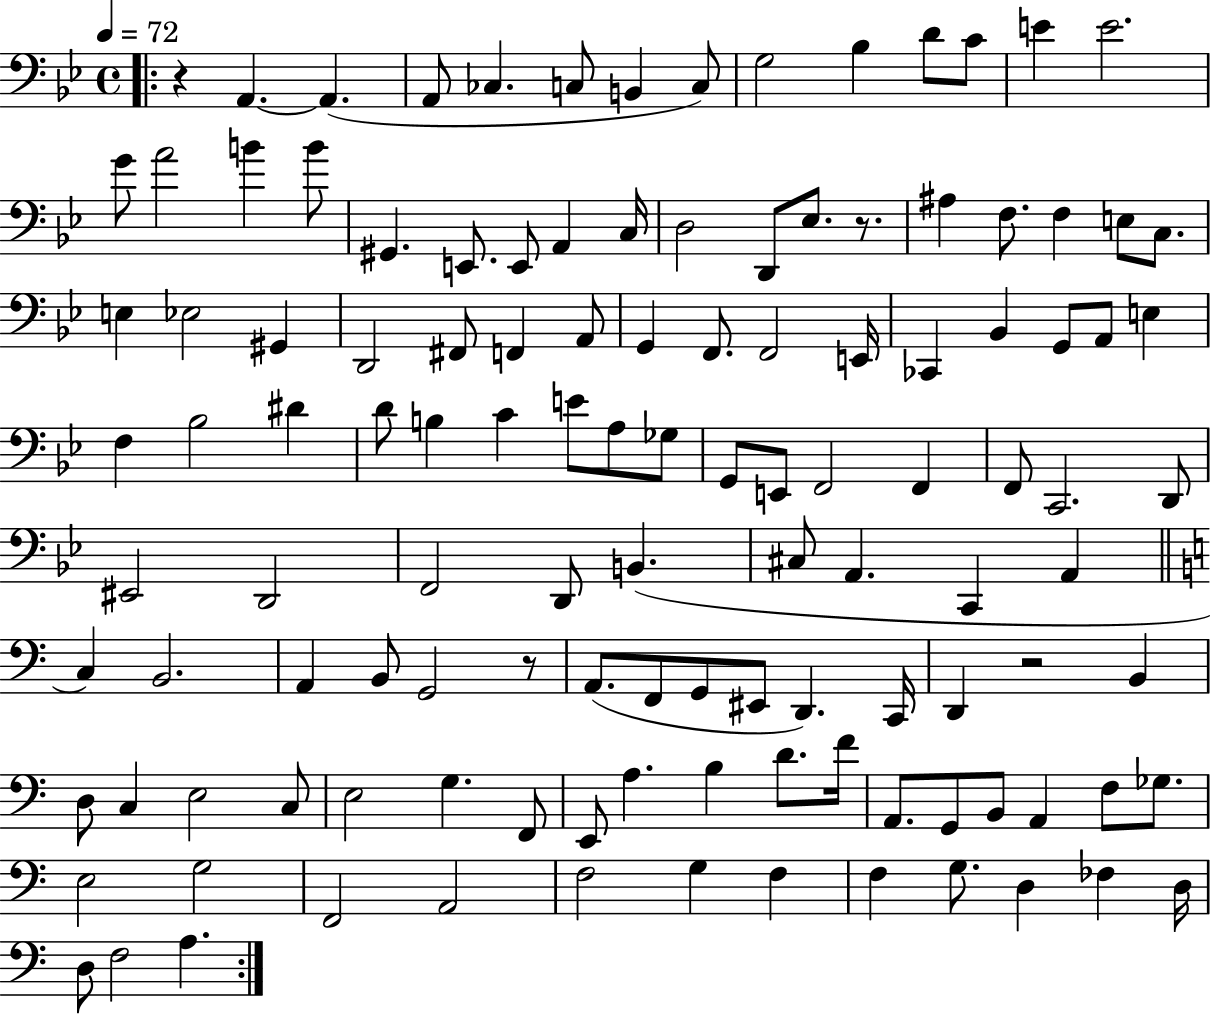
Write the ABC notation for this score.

X:1
T:
M:C
L:1/8
Q:1/4=72
K:Bb clef=bass
|: z2 A,,3- (A,,3 | A,, _C,3 =C, =B,,2 =C,) | G,4 B,2 D C | =E2 =E6 |
G A4 =B2 =B | ^G,,3 =E,,3/2 =E,, A,,2 C,/2 | D,4 D,, E,3/2 z3/2 | ^A,2 F,3/2 F,2 =E, C,3/2 |
=E,2 _E,4 ^G,,2 | D,,4 ^F,, =F,,2 A,, | G,,2 F,,3/2 F,,4 =E,,/2 | _C,,2 B,,2 G,, A,, =E,2 |
F,2 B,4 ^D2 | D =B,2 C2 =E A, _G, | G,, =E,, F,,4 F,,2 | F,, C,,6 D,, |
^E,,4 D,,4 | F,,4 D,, (=B,,3 | ^C, A,,3 =C,,2 A,,2 ||
K:C clef=bass
C,2) B,,6 | A,,2 B,, G,,4 z | (A,,3/2 F,, G,, ^E,, D,,3) C,,/2 | D,,2 z4 B,,2 |
D, C,2 E,4 C, | E,4 G,3 F,, | E,, A,3 B,2 D3/2 F/2 | A,,3/2 G,, B,, A,,2 F, _G,3/2 |
E,4 G,4 | F,,4 A,,4 | F,4 G,2 F,2 | F,2 G,3/2 D,2 _F,2 D,/2 |
D, F,4 A,3 :|